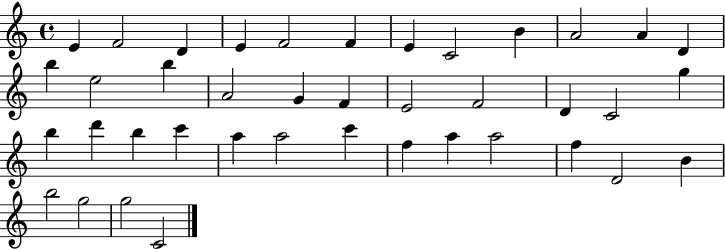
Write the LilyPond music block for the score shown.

{
  \clef treble
  \time 4/4
  \defaultTimeSignature
  \key c \major
  e'4 f'2 d'4 | e'4 f'2 f'4 | e'4 c'2 b'4 | a'2 a'4 d'4 | \break b''4 e''2 b''4 | a'2 g'4 f'4 | e'2 f'2 | d'4 c'2 g''4 | \break b''4 d'''4 b''4 c'''4 | a''4 a''2 c'''4 | f''4 a''4 a''2 | f''4 d'2 b'4 | \break b''2 g''2 | g''2 c'2 | \bar "|."
}